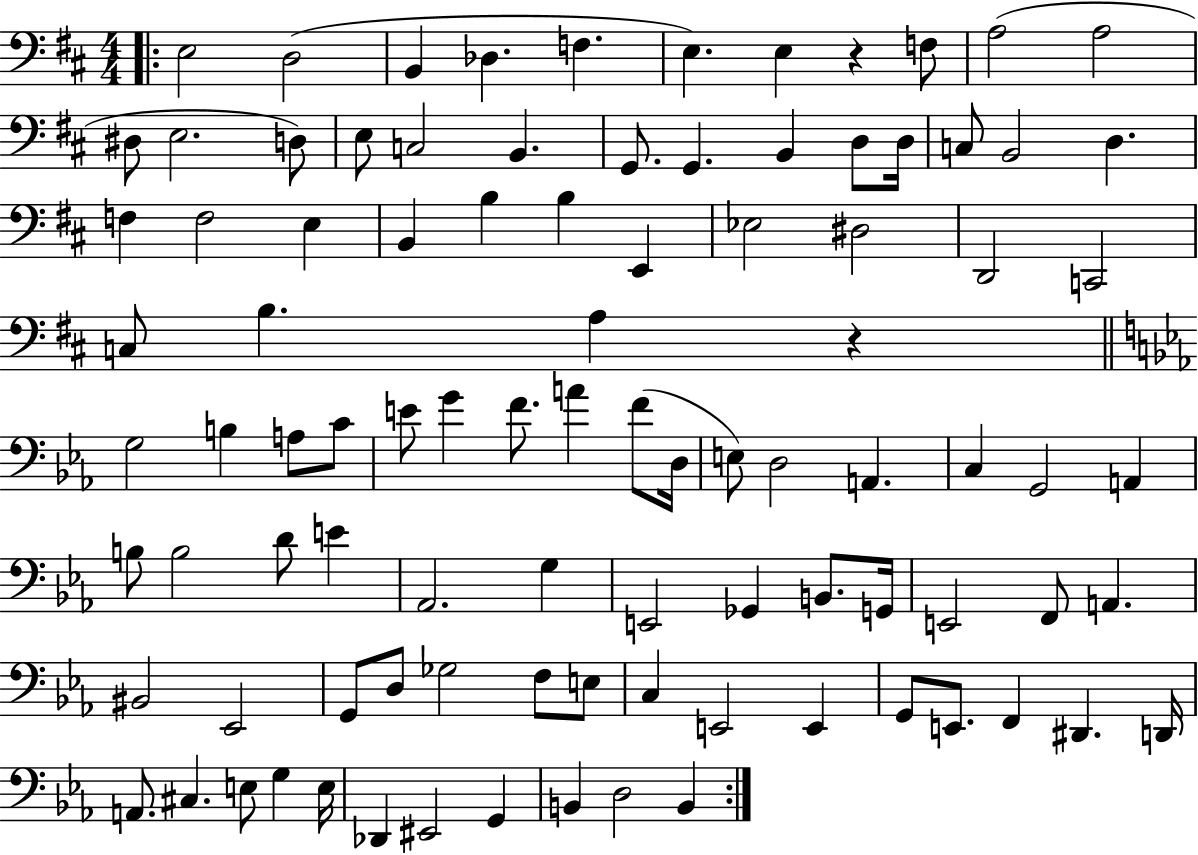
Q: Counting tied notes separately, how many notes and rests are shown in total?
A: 95